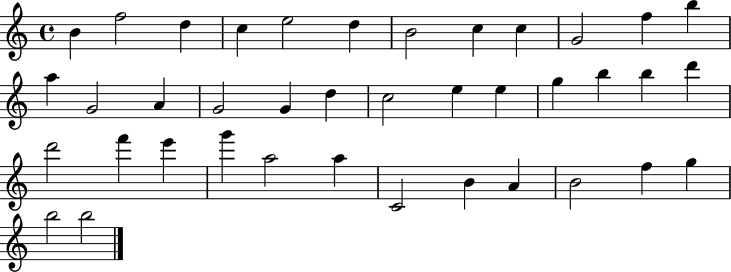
{
  \clef treble
  \time 4/4
  \defaultTimeSignature
  \key c \major
  b'4 f''2 d''4 | c''4 e''2 d''4 | b'2 c''4 c''4 | g'2 f''4 b''4 | \break a''4 g'2 a'4 | g'2 g'4 d''4 | c''2 e''4 e''4 | g''4 b''4 b''4 d'''4 | \break d'''2 f'''4 e'''4 | g'''4 a''2 a''4 | c'2 b'4 a'4 | b'2 f''4 g''4 | \break b''2 b''2 | \bar "|."
}